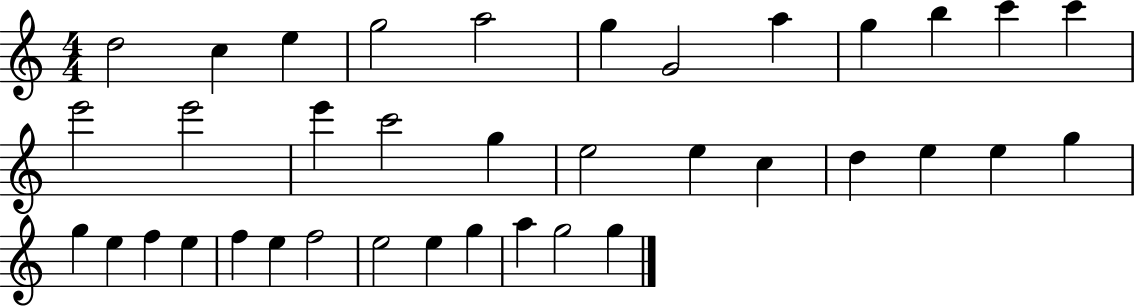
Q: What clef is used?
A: treble